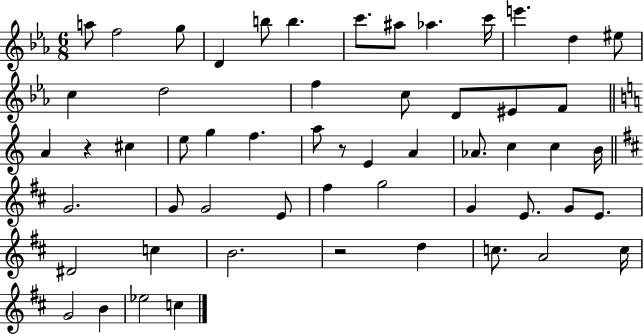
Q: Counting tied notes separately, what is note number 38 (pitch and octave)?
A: G5